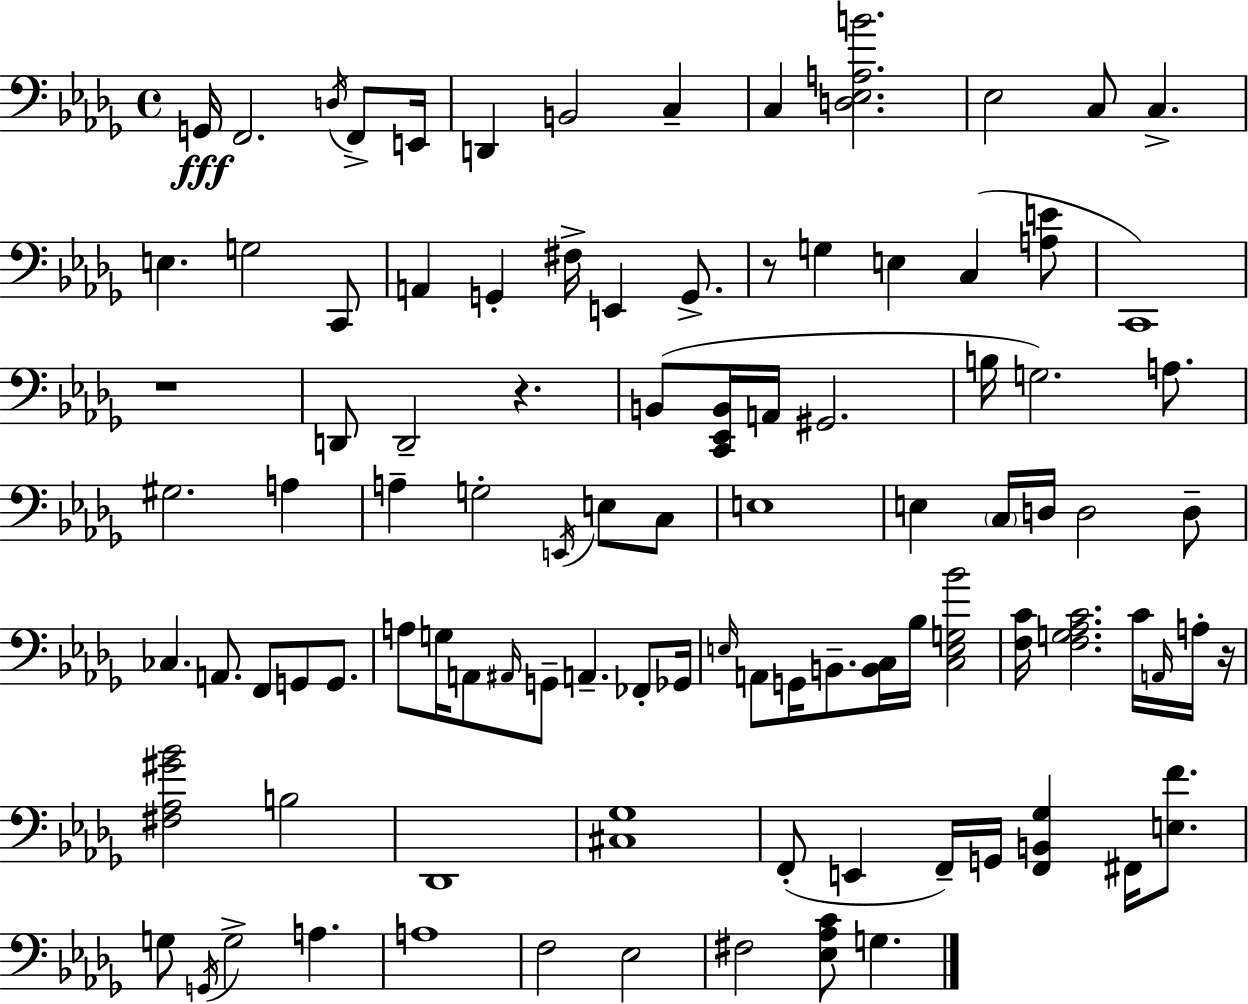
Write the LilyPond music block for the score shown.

{
  \clef bass
  \time 4/4
  \defaultTimeSignature
  \key bes \minor
  g,16\fff f,2. \acciaccatura { d16 } f,8-> e,16 | d,4 b,2 c4-- | c4 <d ees a b'>2. | ees2 c8 c4.-> | \break e4. g2 c,8 | a,4 g,4-. fis16-> e,4 g,8.-> | r8 g4 e4 c4( <a e'>8 | c,1) | \break r1 | d,8 d,2-- r4. | b,8( <c, ees, b,>16 a,16 gis,2. | b16 g2.) a8. | \break gis2. a4 | a4-- g2-. \acciaccatura { e,16 } e8 c8 | e1 | e4 \parenthesize c16 d16 d2 d8-- | \break ces4. a,8. f,8 g,8 g,8. | a8 g16 a,8 \grace { ais,16 } g,8-- a,4.-- fes,8-. ges,16 | \grace { e16 } a,8 g,16 b,8.-- <b, c>16 bes16 <c e g bes'>2 | <f c'>16 <f g aes c'>2. c'16 \grace { a,16 } a16-. r16 | \break <fis aes gis' bes'>2 b2 | des,1 | <cis ges>1 | f,8-.( e,4 f,16--) g,16 <f, b, ges>4 fis,16 <e f'>8. | \break g8 \acciaccatura { g,16 } g2-> a4. | a1 | f2 ees2 | fis2 <ees aes c'>8 g4. | \break \bar "|."
}